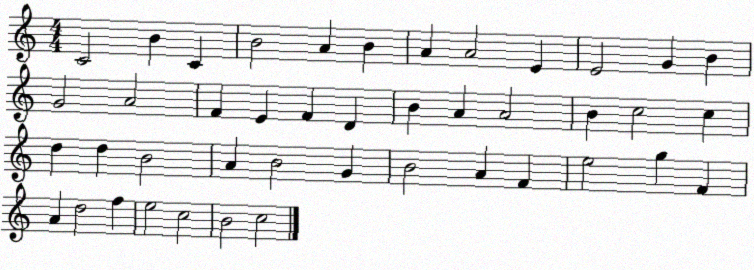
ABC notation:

X:1
T:
M:4/4
L:1/8
K:C
C4 B2 C2 | B4 A2 B2 | A2 A4 E2 | E4 G2 B2 |
G4 A4 | F2 E2 F2 D2 | B2 A2 A4 | B2 c4 c2 |
d2 d2 B4 | A2 B4 G2 | B4 A2 F2 | e4 g2 F2 |
A2 d4 f2 | e4 c4 | B4 c4 |]